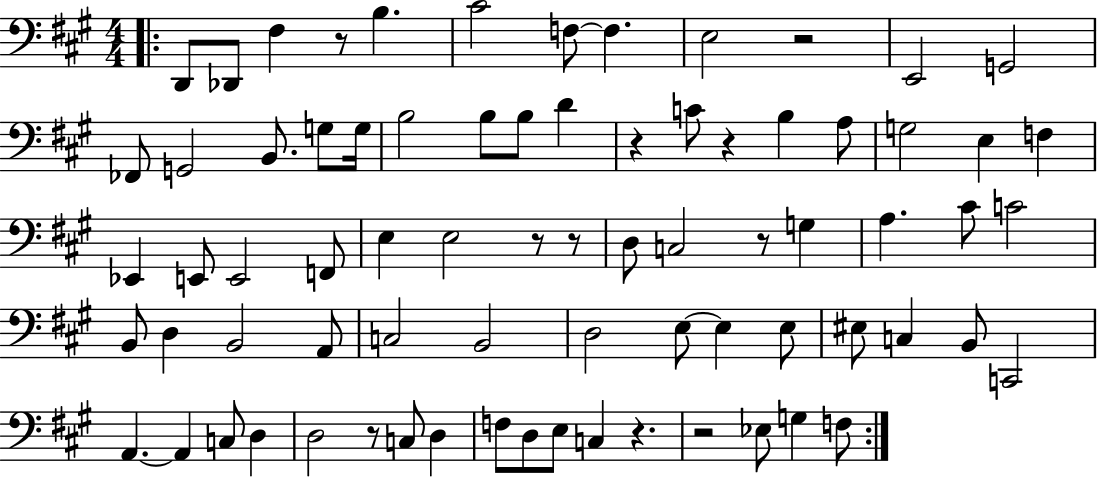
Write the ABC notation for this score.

X:1
T:
M:4/4
L:1/8
K:A clef=bass
|: D,, _D,, F,2 z B,3 | C4 =F,- =F,3 | E,4 z4 | E,,4 =G,,4 |
_F,, =G,,4 B,,3/2 =G, =G,/2 | B,4 B, B, D2 | z2 =C z2 B,2 A, | =G,4 E,2 =F,2 |
_E,,2 =E,, =E,,4 =F,, | E,2 E,4 z z | D, =C,4 z =G,2 | A,3 C =C4 |
B,, D,2 B,,4 A,, | =C,4 B,,4 | D,4 E,- E,2 E, | ^E, =C,2 B,, =C,,4 |
A,,3- A,,2 =C, D,2 | D,4 z =C, D,2 | =F, D, E, =C,2 z3 | z4 _E, =G,2 =F, :|